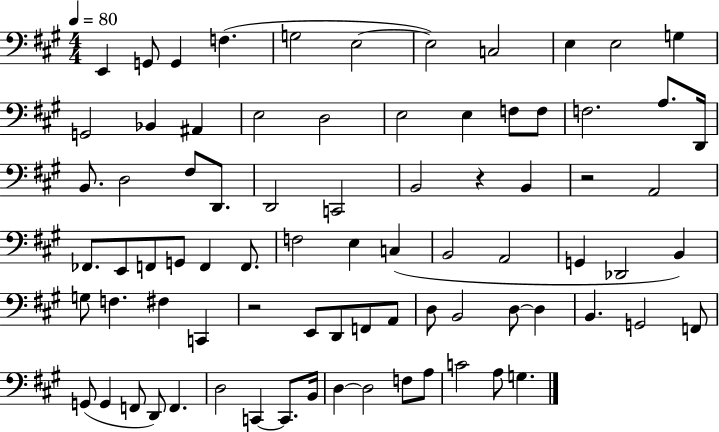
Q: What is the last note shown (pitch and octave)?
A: G3